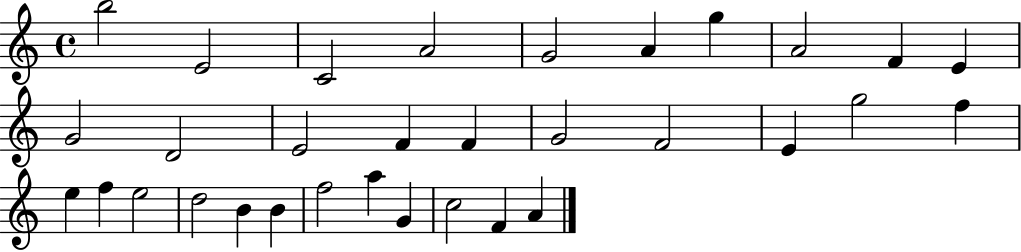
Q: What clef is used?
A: treble